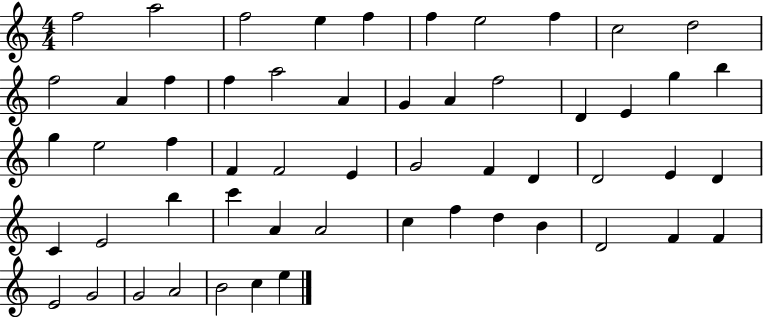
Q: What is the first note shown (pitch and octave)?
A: F5